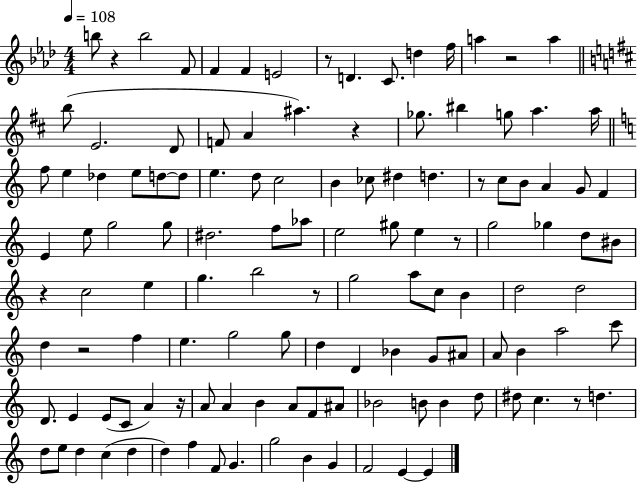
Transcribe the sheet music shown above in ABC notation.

X:1
T:
M:4/4
L:1/8
Q:1/4=108
K:Ab
=b z2 =b4 F | F2 F2 =E4 | z =D3 C3/2 =d2 f/2 | =a2 z4 =a2 ||
K:D
(b E6 D | =F A2 ^a3) z2 | _g3/2 ^b2 =g a3 a/2 ||
K:C
f e2 _d2 e =d- =d | e3 d c4 | B2 _c ^d2 =d3 | z c B A2 G F2 |
E2 e g4 g | ^d6 f _a | e4 ^g e2 z | g4 _g2 d ^B |
z2 c4 e2 | g3 b4 z | g4 a c B2 | d4 d4 |
d2 z4 f2 | e3 g4 g | d2 D2 _B2 G ^A | A B2 a4 c' |
D3/2 E2 (E C A2) z/2 | A A2 B2 A F ^A | _B4 =B =B2 d | ^d c3 z =d3 |
d e d2 (c2 d2 | d2) f2 F G3 | g4 B2 G2 | F4 E2- E2 |]